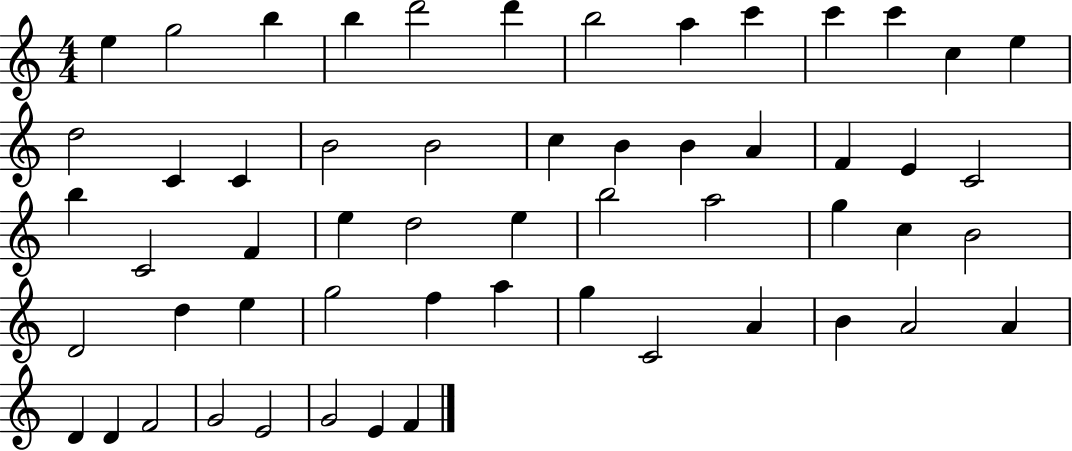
E5/q G5/h B5/q B5/q D6/h D6/q B5/h A5/q C6/q C6/q C6/q C5/q E5/q D5/h C4/q C4/q B4/h B4/h C5/q B4/q B4/q A4/q F4/q E4/q C4/h B5/q C4/h F4/q E5/q D5/h E5/q B5/h A5/h G5/q C5/q B4/h D4/h D5/q E5/q G5/h F5/q A5/q G5/q C4/h A4/q B4/q A4/h A4/q D4/q D4/q F4/h G4/h E4/h G4/h E4/q F4/q